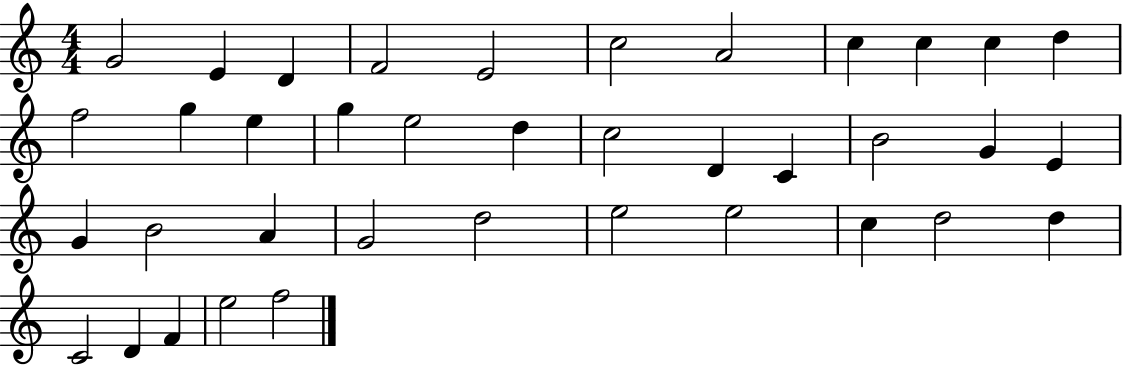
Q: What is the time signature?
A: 4/4